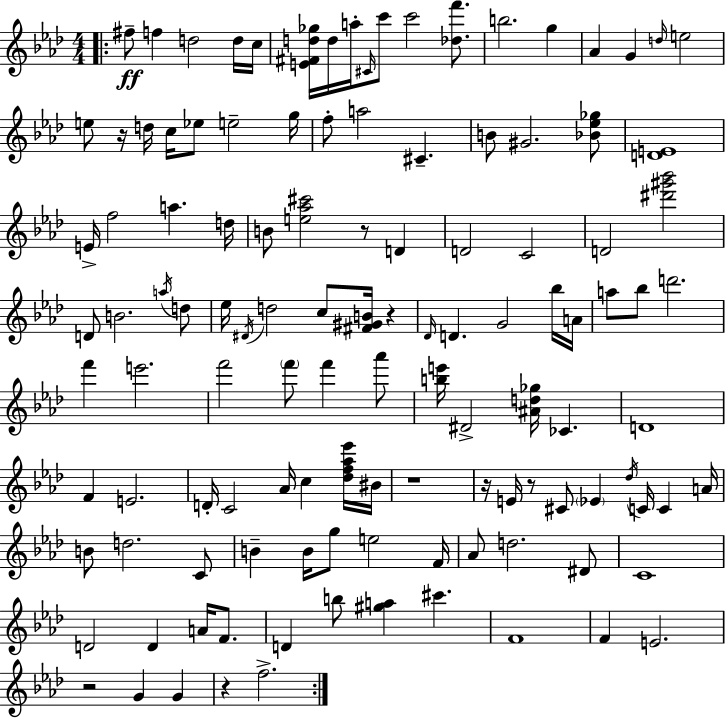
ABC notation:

X:1
T:
M:4/4
L:1/8
K:Fm
|: !ff!!tenuto!^f =f2 =d4 =d/2 c/2 | [=E^F=d_g]/2 =d/2 .=a/2 {^C/2} =c' =c'4 [_d=f']3/2 | =b6 g2 | A2 G2 {=d/2} =e4 |
=e z/2 =d/2 c/2 _e !tenuto!=e4 g/2 | .f =a4 !tenuto!^C3 | =B ^G6 [_Be_g] | [=D=E]8 |
!accent!=E/2 f4 =a3 =d/2 | =B [=ea^c']4 z =D2 | =D4 C4 | =D4 [^d'^g'b']4 |
=D =B6 {/=a/2} =d | e/2 {/^D/2} =d4 c [^F^G=B]/2 z2 | {D/2} =D3 G4 b/2 =A/2 | =a b =d'6 |
f'2 =e'6 | f'4 f' f'2 a' | [=b=e']/2 !accent!^D4 [^A=d_g]/2 _C3 | =D8 |
F2 =E6 | .=D/2 C4 A/2 c2 [_dfae']/2 ^B/2 | z8 | z/2 =E/2 z ^C _E2 {/d/2} =C/2 =C2 =A/2 |
=B =d6 C | !tenuto!=B2 =B/2 g =e4 F/2 | A =d6 ^D | C8 |
=D4 =D2 =A/2 F3/2 | =D2 =b [^g=a]2 ^c'3 | F8 | F2 =E6 |
z4 G2 G2 | z2 !accent!f6 :|